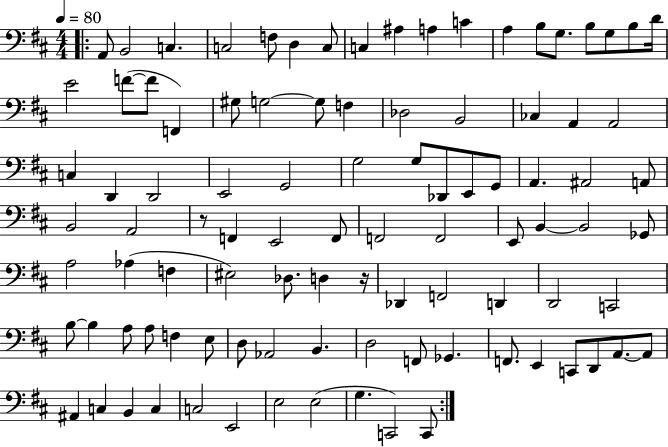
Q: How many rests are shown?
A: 2